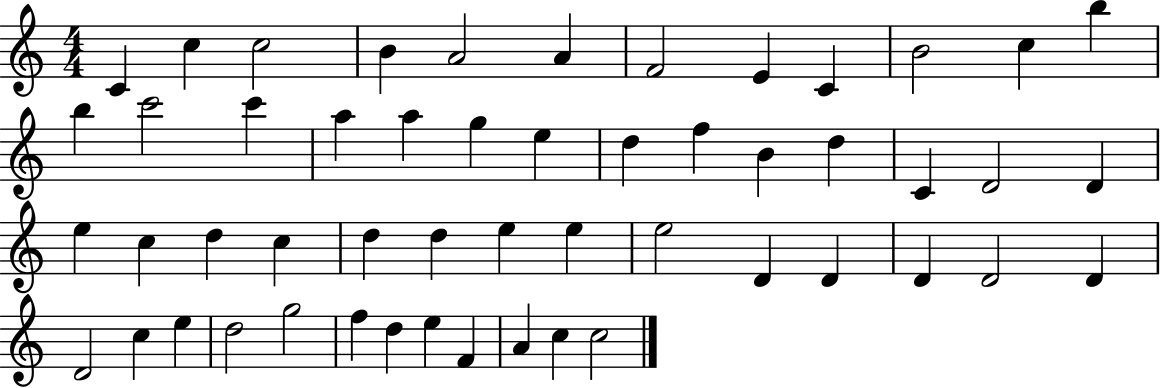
C4/q C5/q C5/h B4/q A4/h A4/q F4/h E4/q C4/q B4/h C5/q B5/q B5/q C6/h C6/q A5/q A5/q G5/q E5/q D5/q F5/q B4/q D5/q C4/q D4/h D4/q E5/q C5/q D5/q C5/q D5/q D5/q E5/q E5/q E5/h D4/q D4/q D4/q D4/h D4/q D4/h C5/q E5/q D5/h G5/h F5/q D5/q E5/q F4/q A4/q C5/q C5/h